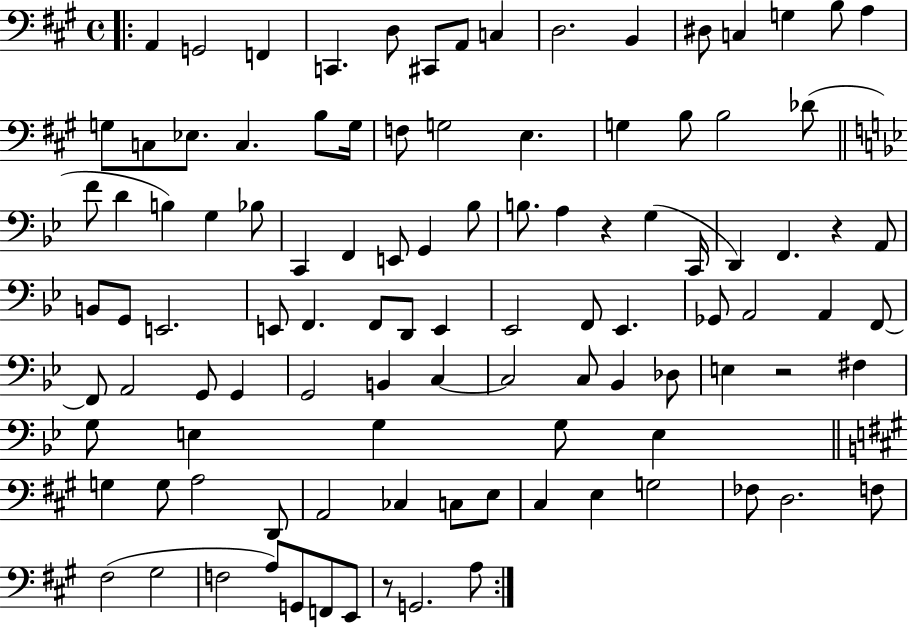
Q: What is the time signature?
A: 4/4